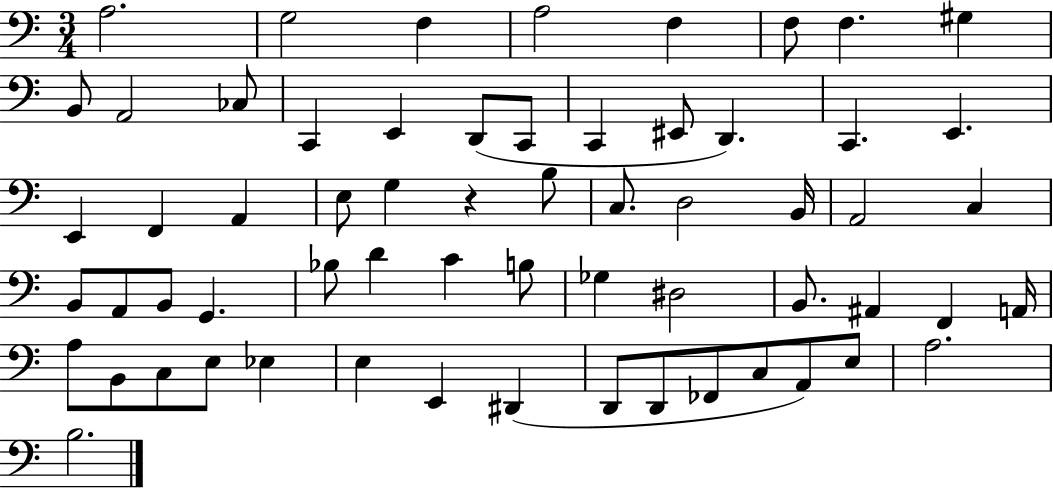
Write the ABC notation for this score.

X:1
T:
M:3/4
L:1/8
K:C clef=bass
A,6 | G,4 F,2 | A,4 F,2 | F, F,3 ^G,2 |
B,, A,,4 _C, | C,,2 E,,2 (D,, C,, | C,,2 ^E,, D,,3) | C,,3 E,,3 |
E,,2 F,,2 A,,2 | E, G,2 z2 B, | C,3/2 D,4 B,,/2 | A,,4 C,2 |
B,, A,, B,, G,,3 | _B, D2 C2 =B, | _G,2 ^D,4 | B,,3/2 ^A,,2 F,,2 =A,,/2 |
A, B,, C, E, _E,2 | E,2 E,,2 (^D,,2 | D,, D,, _F,, C, A,,) E, | A,6 |
B,6 |]